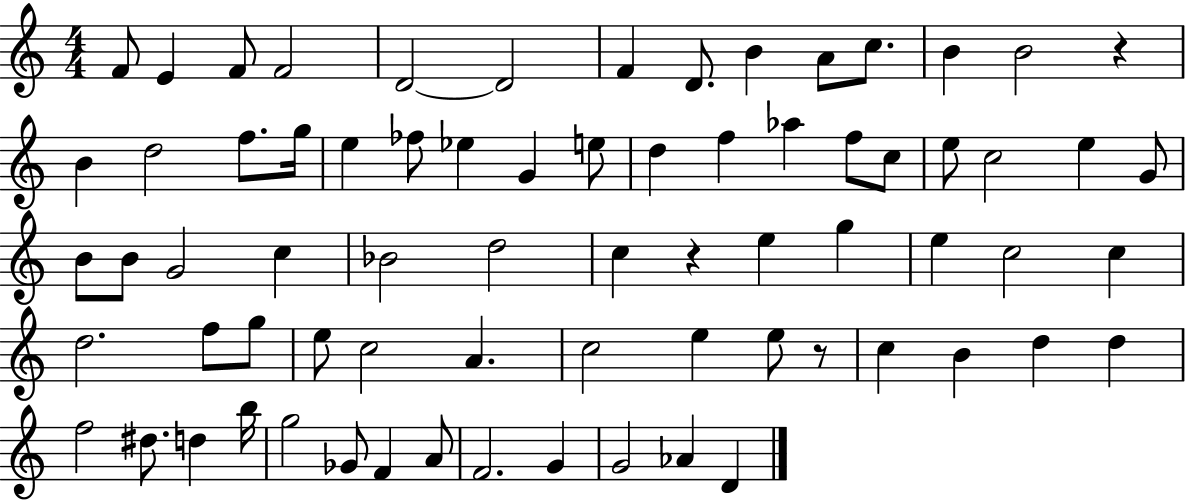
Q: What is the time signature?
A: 4/4